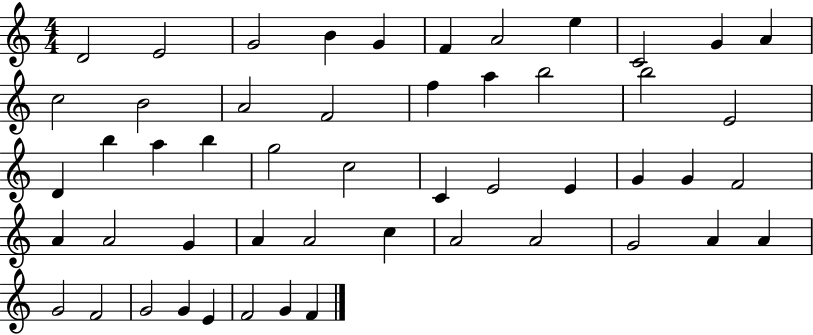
D4/h E4/h G4/h B4/q G4/q F4/q A4/h E5/q C4/h G4/q A4/q C5/h B4/h A4/h F4/h F5/q A5/q B5/h B5/h E4/h D4/q B5/q A5/q B5/q G5/h C5/h C4/q E4/h E4/q G4/q G4/q F4/h A4/q A4/h G4/q A4/q A4/h C5/q A4/h A4/h G4/h A4/q A4/q G4/h F4/h G4/h G4/q E4/q F4/h G4/q F4/q